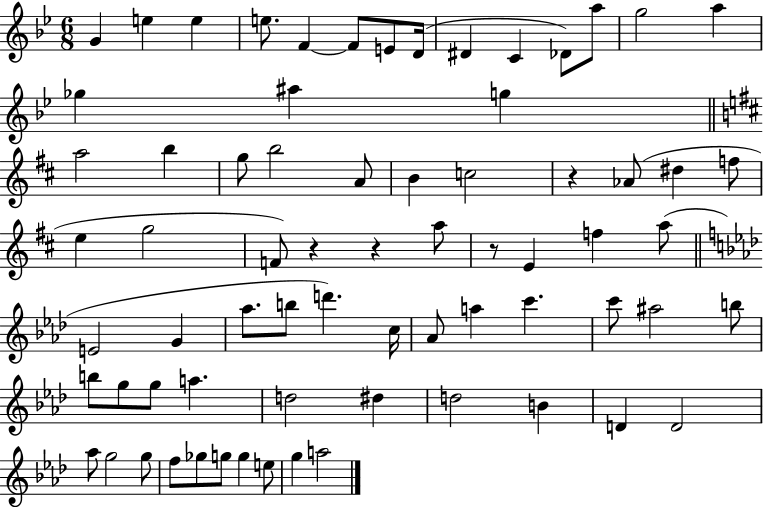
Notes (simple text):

G4/q E5/q E5/q E5/e. F4/q F4/e E4/e D4/s D#4/q C4/q Db4/e A5/e G5/h A5/q Gb5/q A#5/q G5/q A5/h B5/q G5/e B5/h A4/e B4/q C5/h R/q Ab4/e D#5/q F5/e E5/q G5/h F4/e R/q R/q A5/e R/e E4/q F5/q A5/e E4/h G4/q Ab5/e. B5/e D6/q. C5/s Ab4/e A5/q C6/q. C6/e A#5/h B5/e B5/e G5/e G5/e A5/q. D5/h D#5/q D5/h B4/q D4/q D4/h Ab5/e G5/h G5/e F5/e Gb5/e G5/e G5/q E5/e G5/q A5/h